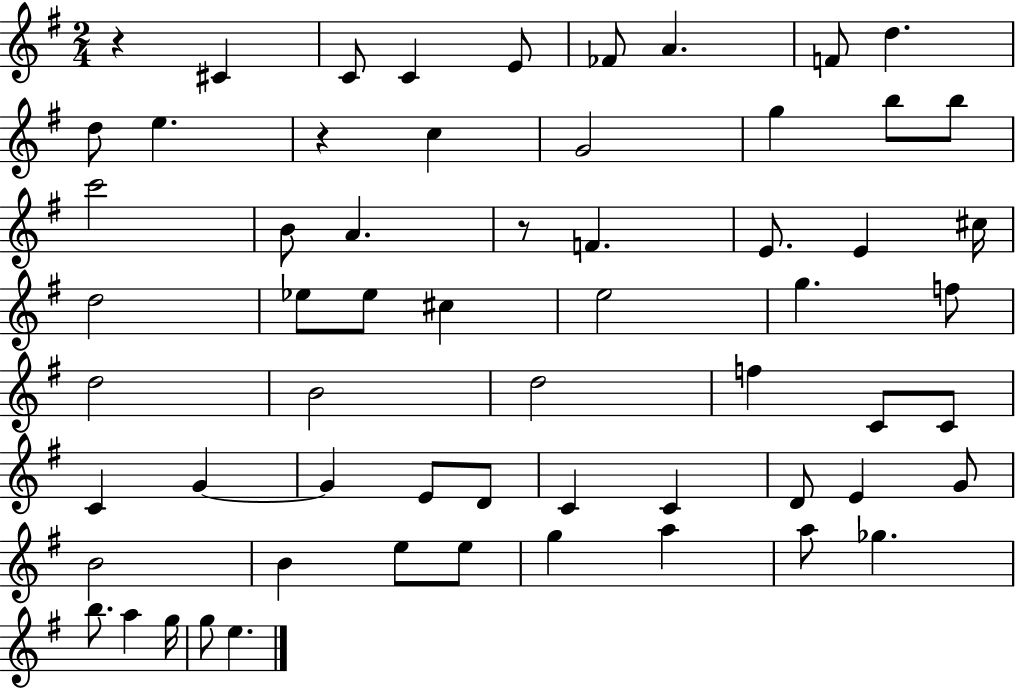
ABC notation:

X:1
T:
M:2/4
L:1/8
K:G
z2 ^C2 | C C2 E | _F A3 | =F d3 |
d e3 | z2 c2 | G4 | g2 b b |
c'4 | B A3 | z =F3 | E3/2 E2 ^c/2 |
d4 | _e _e ^c2 | e4 | g3 =f |
d4 | B4 | d4 | =f2 C C |
C2 G2- | G2 E D | C2 C2 | D E2 G |
B4 | B2 e e | g2 a2 | a _g3 |
b3/2 a2 g/2 | g e3 |]